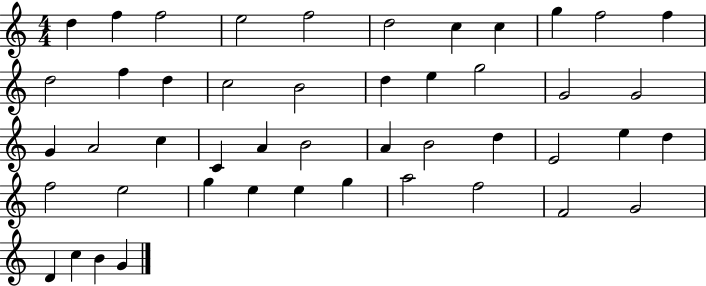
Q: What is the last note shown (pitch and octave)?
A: G4